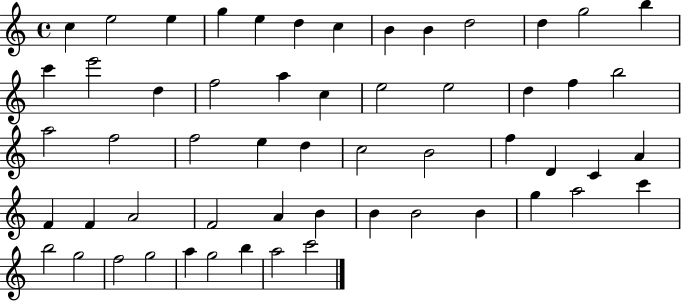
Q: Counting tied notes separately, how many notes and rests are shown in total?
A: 56